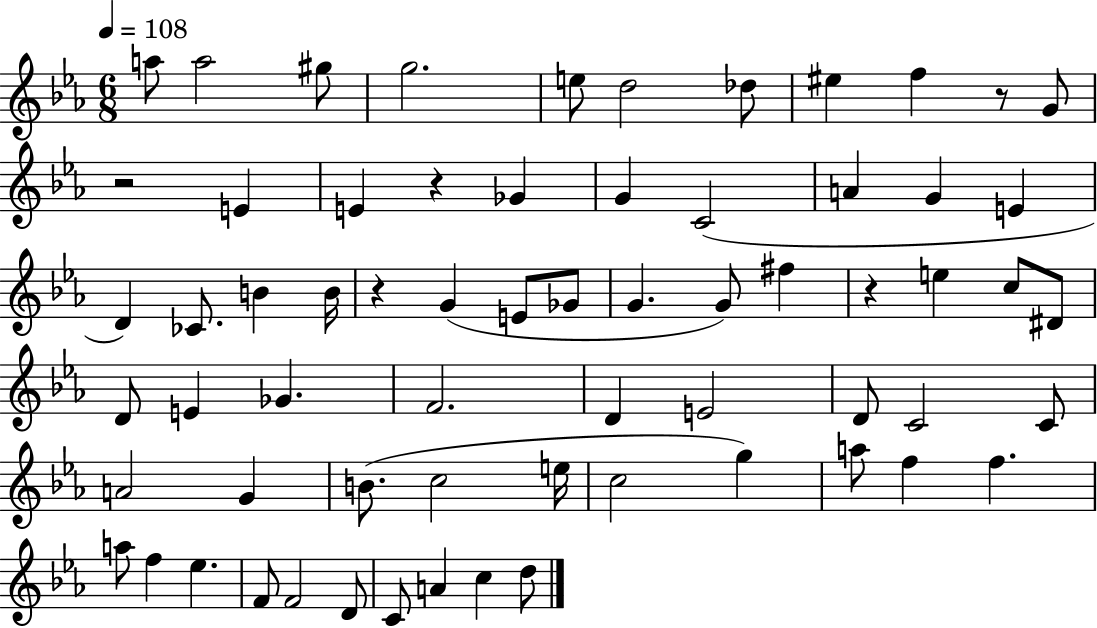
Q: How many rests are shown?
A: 5